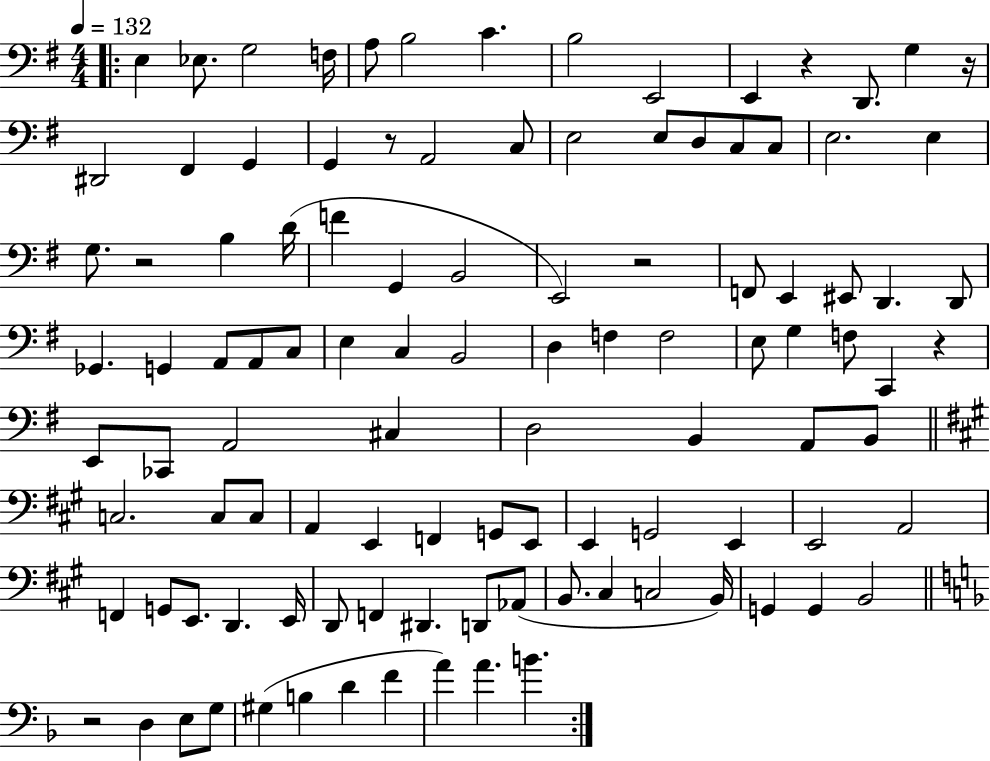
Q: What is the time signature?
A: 4/4